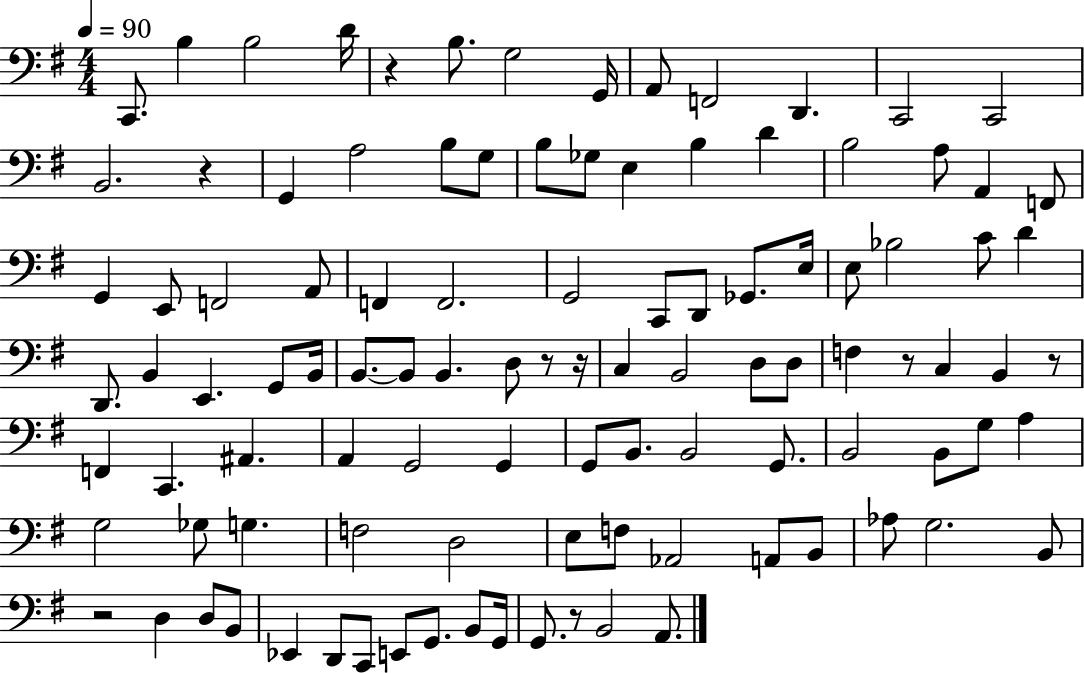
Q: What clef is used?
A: bass